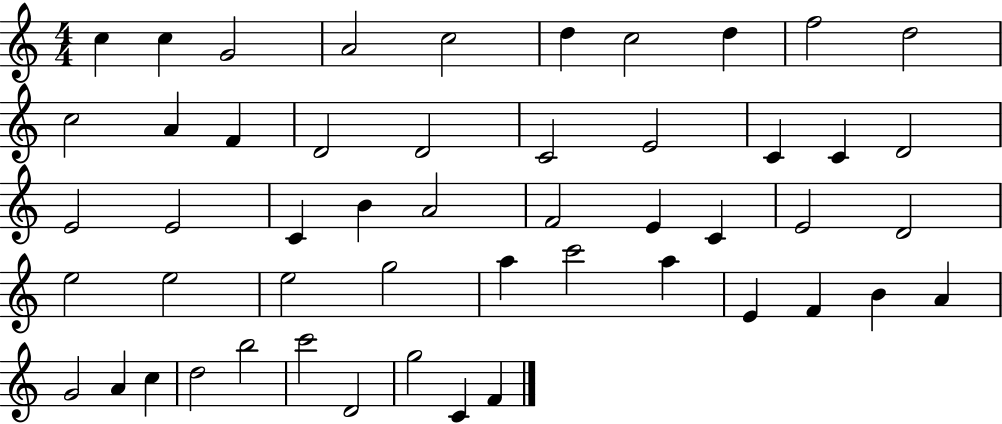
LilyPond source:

{
  \clef treble
  \numericTimeSignature
  \time 4/4
  \key c \major
  c''4 c''4 g'2 | a'2 c''2 | d''4 c''2 d''4 | f''2 d''2 | \break c''2 a'4 f'4 | d'2 d'2 | c'2 e'2 | c'4 c'4 d'2 | \break e'2 e'2 | c'4 b'4 a'2 | f'2 e'4 c'4 | e'2 d'2 | \break e''2 e''2 | e''2 g''2 | a''4 c'''2 a''4 | e'4 f'4 b'4 a'4 | \break g'2 a'4 c''4 | d''2 b''2 | c'''2 d'2 | g''2 c'4 f'4 | \break \bar "|."
}